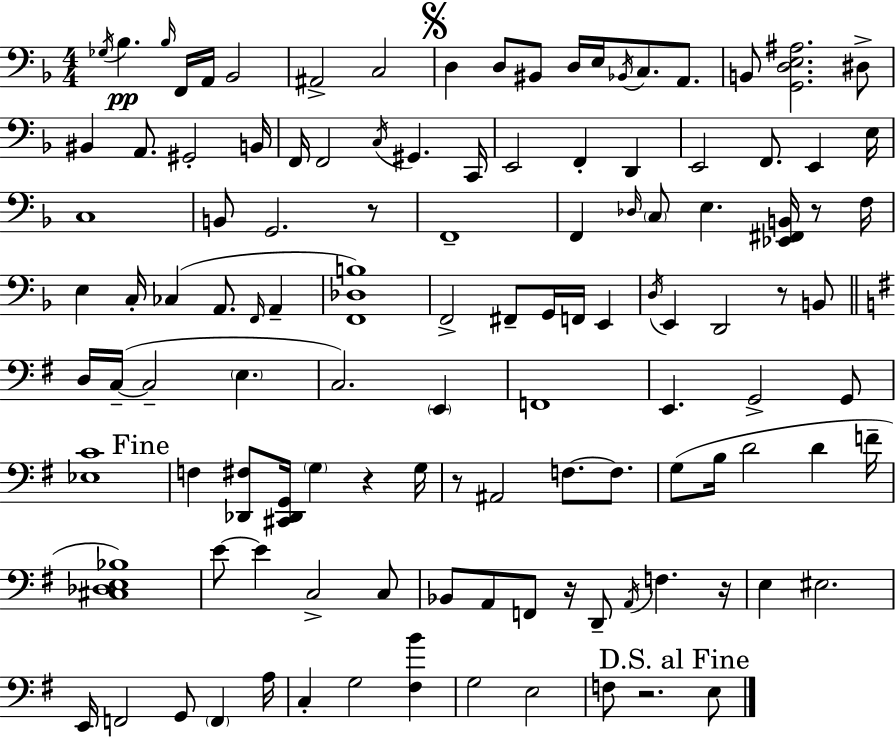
{
  \clef bass
  \numericTimeSignature
  \time 4/4
  \key f \major
  \acciaccatura { ges16 }\pp bes4. \grace { bes16 } f,16 a,16 bes,2 | ais,2-> c2 | \mark \markup { \musicglyph "scripts.segno" } d4 d8 bis,8 d16 e16 \acciaccatura { bes,16 } c8. a,8. | b,8 <g, d e ais>2. dis8-> | \break bis,4 a,8. gis,2-. b,16 | f,16 f,2 \acciaccatura { c16 } gis,4. c,16 | e,2 f,4-. d,4 | e,2 f,8. e,4 e16 | \break c1 | b,8 g,2. r8 | f,1-- | f,4 \grace { des16 } \parenthesize c8 e4. <ees, fis, b,>16 r8 f16 | \break e4 c16-. ces4( a,8. \grace { f,16 } a,4-- | <f, des b>1) | f,2-> fis,8-- g,16 f,16 e,4 | \acciaccatura { d16 } e,4 d,2 r8 b,8 | \break \bar "||" \break \key g \major d16 c16--~( c2-- \parenthesize e4. | c2.) \parenthesize e,4 | f,1 | e,4. g,2-> g,8 | \break <ees c'>1 | \once \override Score.RehearsalMark.break-visibility = #begin-of-line-invisible \once \override Score.RehearsalMark.self-alignment-X = #RIGHT \mark "Fine" f4 <des, fis>8 <cis, des, g,>16 \parenthesize g4 r4 g16 | r8 ais,2 f8.~ f8. | g8( b16 d'2 d'4 f'16-- | \break <cis des e bes>1) | e'8~ e'4 c2-> c8 | bes,8 a,8 f,8 r16 d,8-- \acciaccatura { a,16 } f4. r16 | e4 eis2. | \break e,16 f,2 g,8 \parenthesize f,4 a16 | c4-. g2 <fis b'>4 | g2 e2 | f8 r2. e8 | \break \once \override Score.RehearsalMark.break-visibility = #begin-of-line-invisible \once \override Score.RehearsalMark.self-alignment-X = #RIGHT \mark "D.S. al Fine" \bar "|."
}